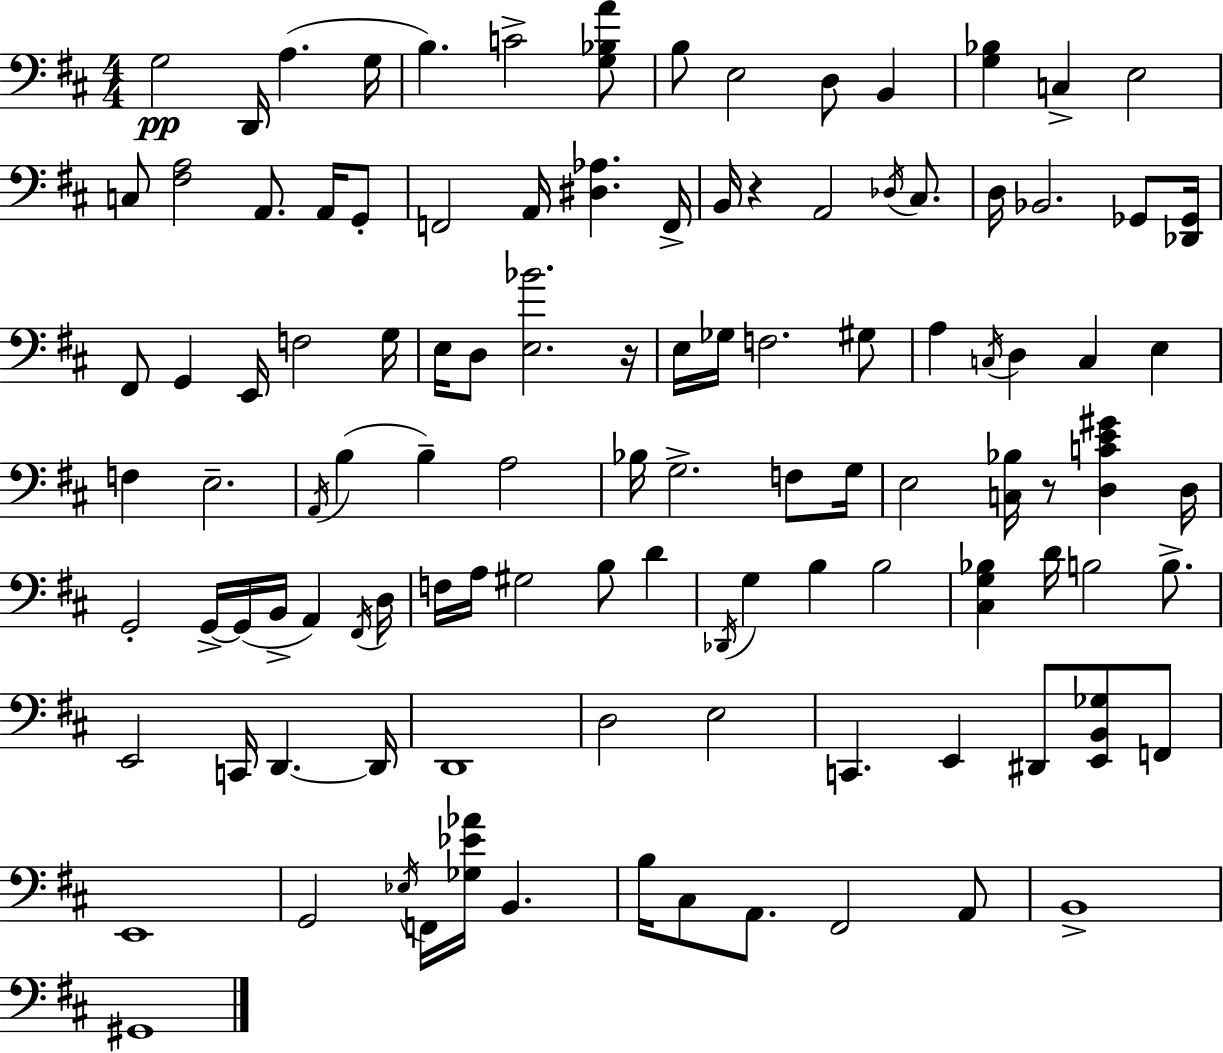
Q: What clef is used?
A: bass